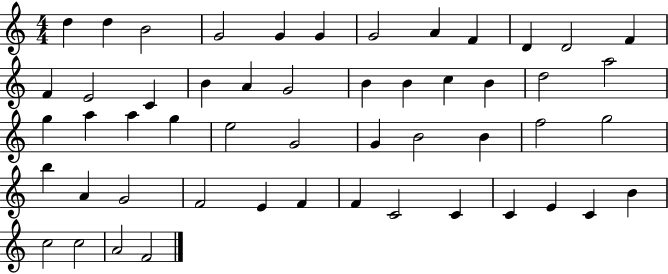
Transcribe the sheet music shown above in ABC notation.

X:1
T:
M:4/4
L:1/8
K:C
d2 d2 B4 | G4 G2 G2 | G4 A2 F2 | D2 D4 F2 |
F2 E4 C2 | B2 A2 G4 | B2 B2 c2 B2 | d4 a4 |
g2 a2 a2 g2 | e4 G4 | G2 B4 B2 | f4 g4 |
b2 A2 G4 | F4 E2 F2 | F2 C4 C2 | C2 E2 C2 B2 |
c4 c4 | A4 F4 |]